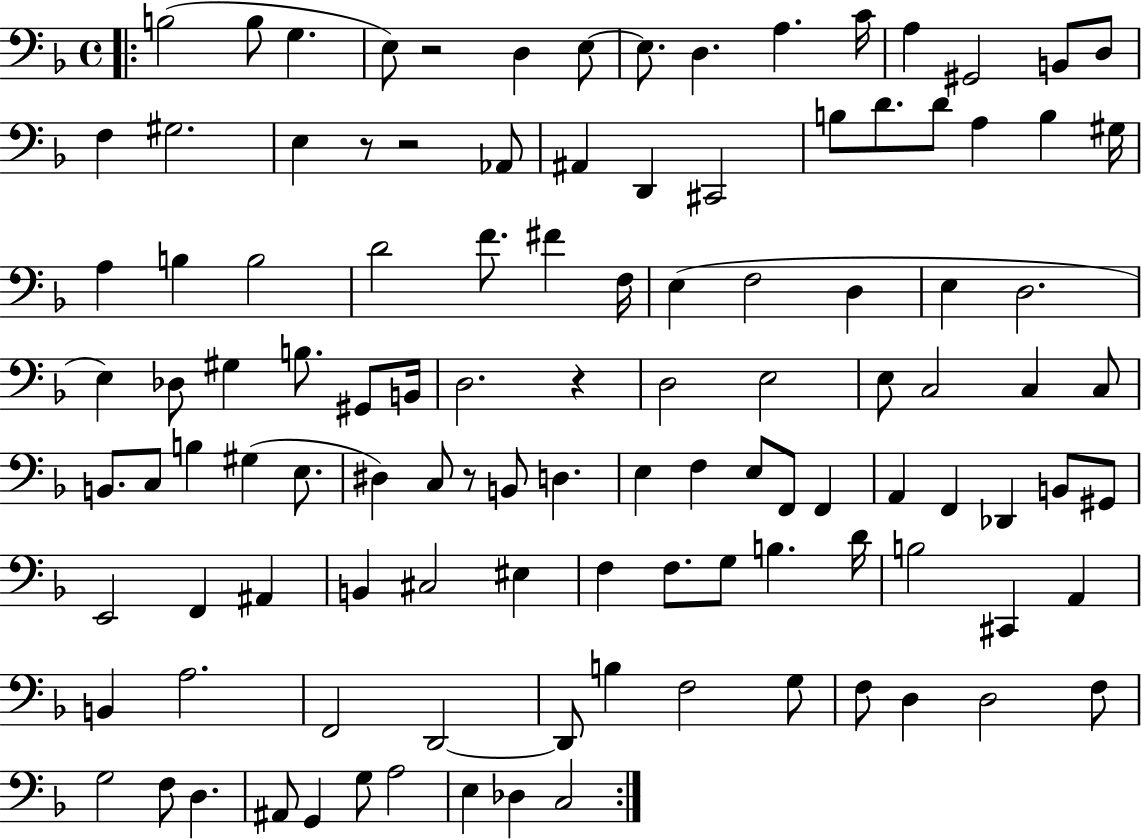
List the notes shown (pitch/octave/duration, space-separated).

B3/h B3/e G3/q. E3/e R/h D3/q E3/e E3/e. D3/q. A3/q. C4/s A3/q G#2/h B2/e D3/e F3/q G#3/h. E3/q R/e R/h Ab2/e A#2/q D2/q C#2/h B3/e D4/e. D4/e A3/q B3/q G#3/s A3/q B3/q B3/h D4/h F4/e. F#4/q F3/s E3/q F3/h D3/q E3/q D3/h. E3/q Db3/e G#3/q B3/e. G#2/e B2/s D3/h. R/q D3/h E3/h E3/e C3/h C3/q C3/e B2/e. C3/e B3/q G#3/q E3/e. D#3/q C3/e R/e B2/e D3/q. E3/q F3/q E3/e F2/e F2/q A2/q F2/q Db2/q B2/e G#2/e E2/h F2/q A#2/q B2/q C#3/h E#3/q F3/q F3/e. G3/e B3/q. D4/s B3/h C#2/q A2/q B2/q A3/h. F2/h D2/h D2/e B3/q F3/h G3/e F3/e D3/q D3/h F3/e G3/h F3/e D3/q. A#2/e G2/q G3/e A3/h E3/q Db3/q C3/h